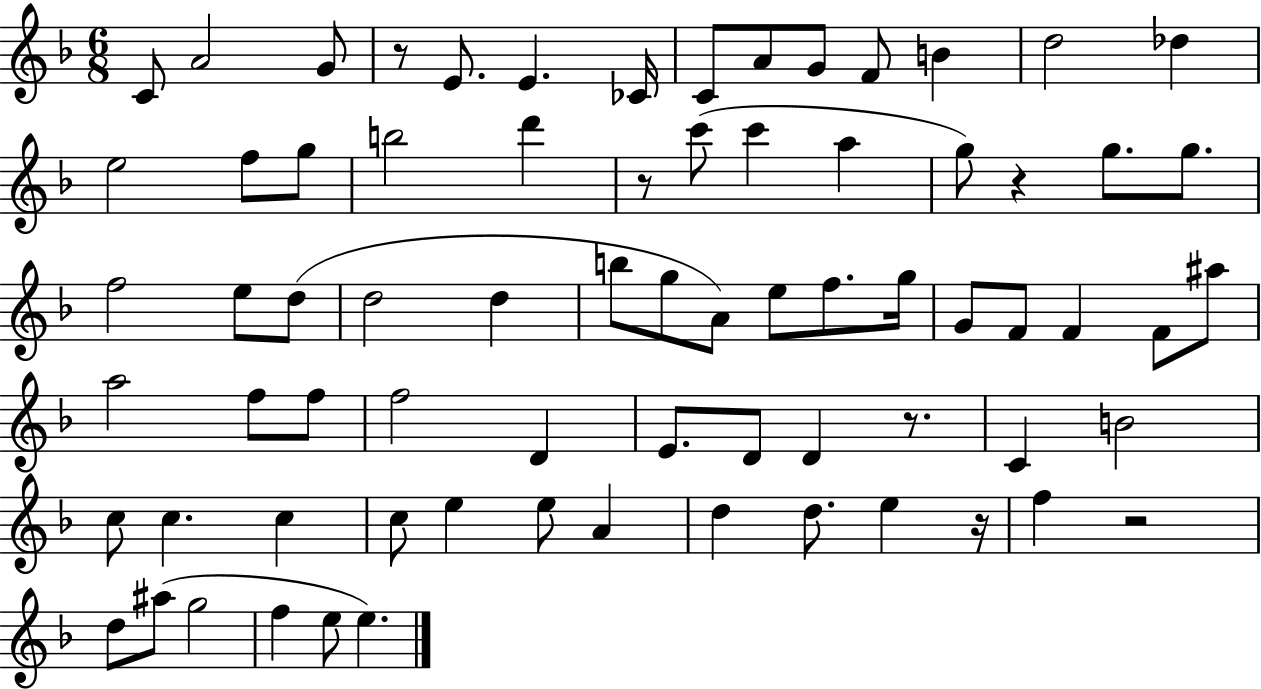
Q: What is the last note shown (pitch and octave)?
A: E5